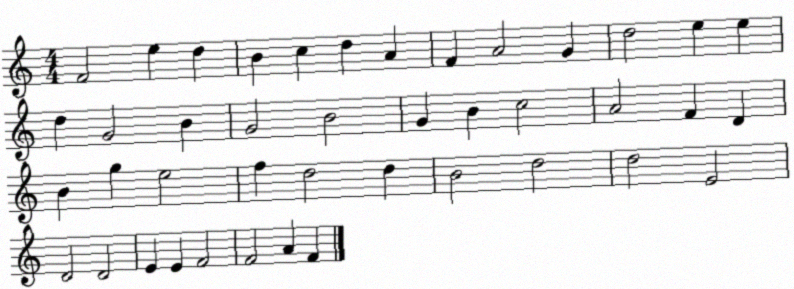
X:1
T:
M:4/4
L:1/8
K:C
F4 e2 d2 | B2 c2 d2 A2 | F2 A4 G2 | d4 e2 e2 |
d2 G4 B2 | G4 B4 | G2 B2 c4 | A4 F2 D2 |
B2 g2 e4 | f2 d4 d2 | B4 d4 | d4 E4 |
D4 D4 | E2 E2 F4 | F4 A2 F2 |]